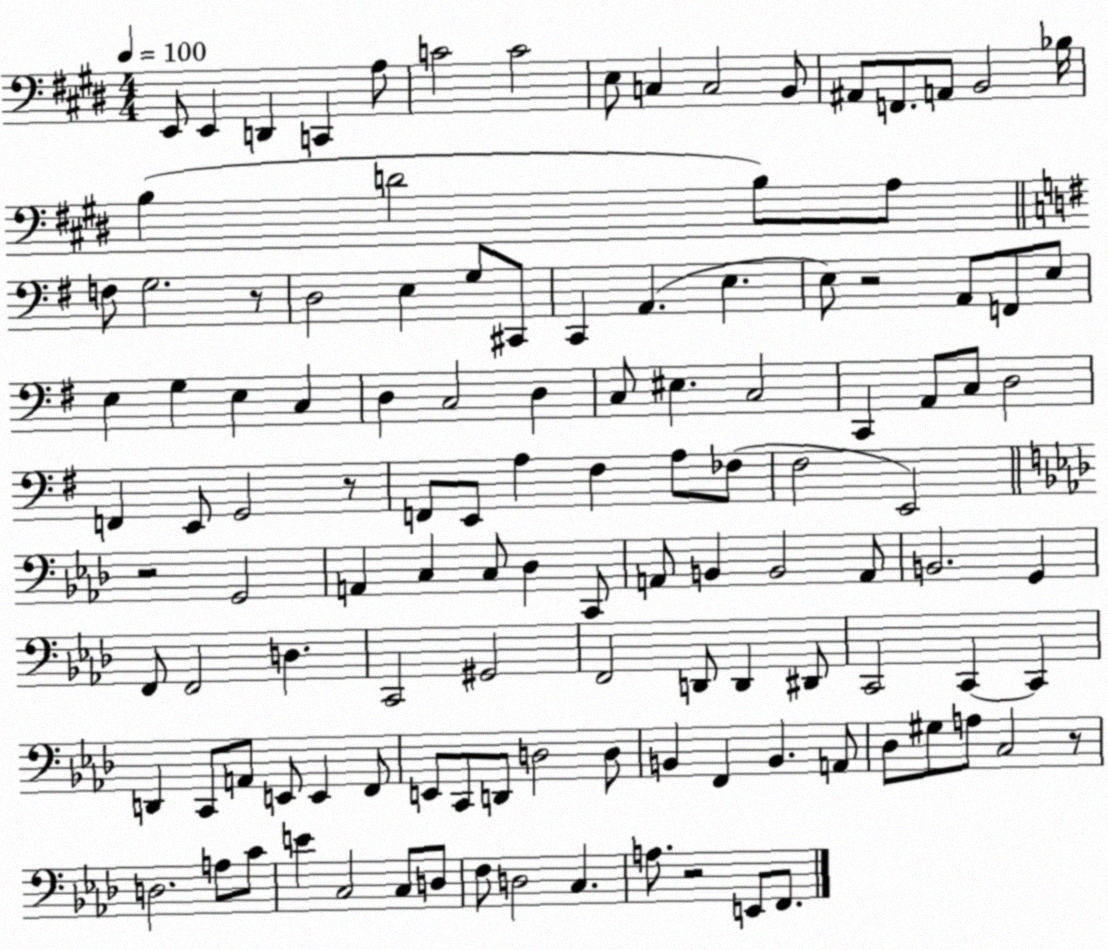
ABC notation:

X:1
T:
M:4/4
L:1/8
Q:1/4=100
K:E clef=bass
E,, E,,2 =D,,2 =C,,2 A, | =C4 =C4 | E, =C,2 =C,4 B,, | ^A,, =F,,3/2 =A,, B,,4 _B,/2 |
(B,2 =D4 B,) A, ||
K:Em clef=bass
=F, G,6 z | D,4 E,2 G, ^C,, | C,,2 (A,,3 E,3 | E,) z4 A,, =F,, E, |
E,2 G,2 E,2 C,2 | D,2 C,4 D,2 | C, ^E,3 C,4 | C,,2 A,, C, D,4 |
=F,,2 E,, G,,4 z | =F,, E,, A,2 ^F,2 A, (_F, | F,4 E,,4) ||
K:Ab clef=bass
z4 G,,4 | =A,,2 C,2 C, D,2 C,, | =A,, =B,,2 =B,,4 =A,, | =B,,6 G,,2 |
F,, F,,4 =D,3 | C,,4 ^G,,4 | F,,4 =D,, =D,,2 ^D,, | C,,4 C,,2- C,,2 |
=D,,2 C,, =A,, =E,, =E,,2 F,, | =E,, C,, =D,, =D,4 =D, | =B,,2 F,,2 =B,,3 =A,, | D, ^G, =A, C,4 z |
=D,6 =A, C | =E2 C,4 C, =D, | F, =D,4 C,3 | =A,3/2 z4 =E,, F,,3/2 |]